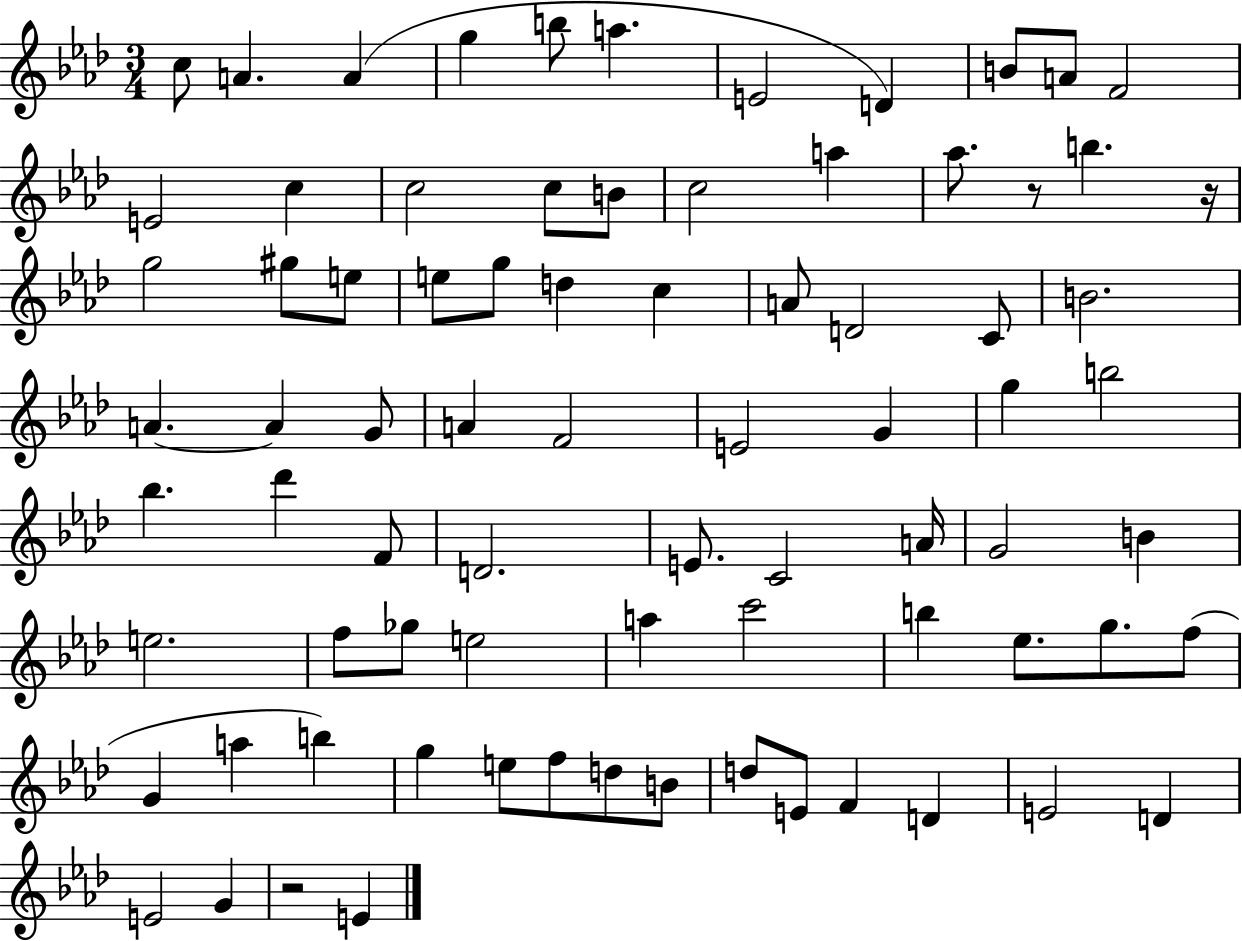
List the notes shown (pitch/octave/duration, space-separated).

C5/e A4/q. A4/q G5/q B5/e A5/q. E4/h D4/q B4/e A4/e F4/h E4/h C5/q C5/h C5/e B4/e C5/h A5/q Ab5/e. R/e B5/q. R/s G5/h G#5/e E5/e E5/e G5/e D5/q C5/q A4/e D4/h C4/e B4/h. A4/q. A4/q G4/e A4/q F4/h E4/h G4/q G5/q B5/h Bb5/q. Db6/q F4/e D4/h. E4/e. C4/h A4/s G4/h B4/q E5/h. F5/e Gb5/e E5/h A5/q C6/h B5/q Eb5/e. G5/e. F5/e G4/q A5/q B5/q G5/q E5/e F5/e D5/e B4/e D5/e E4/e F4/q D4/q E4/h D4/q E4/h G4/q R/h E4/q